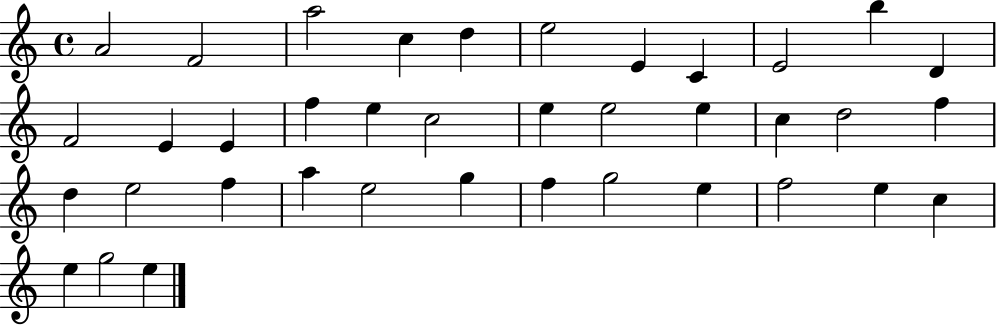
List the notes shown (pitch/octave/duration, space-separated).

A4/h F4/h A5/h C5/q D5/q E5/h E4/q C4/q E4/h B5/q D4/q F4/h E4/q E4/q F5/q E5/q C5/h E5/q E5/h E5/q C5/q D5/h F5/q D5/q E5/h F5/q A5/q E5/h G5/q F5/q G5/h E5/q F5/h E5/q C5/q E5/q G5/h E5/q